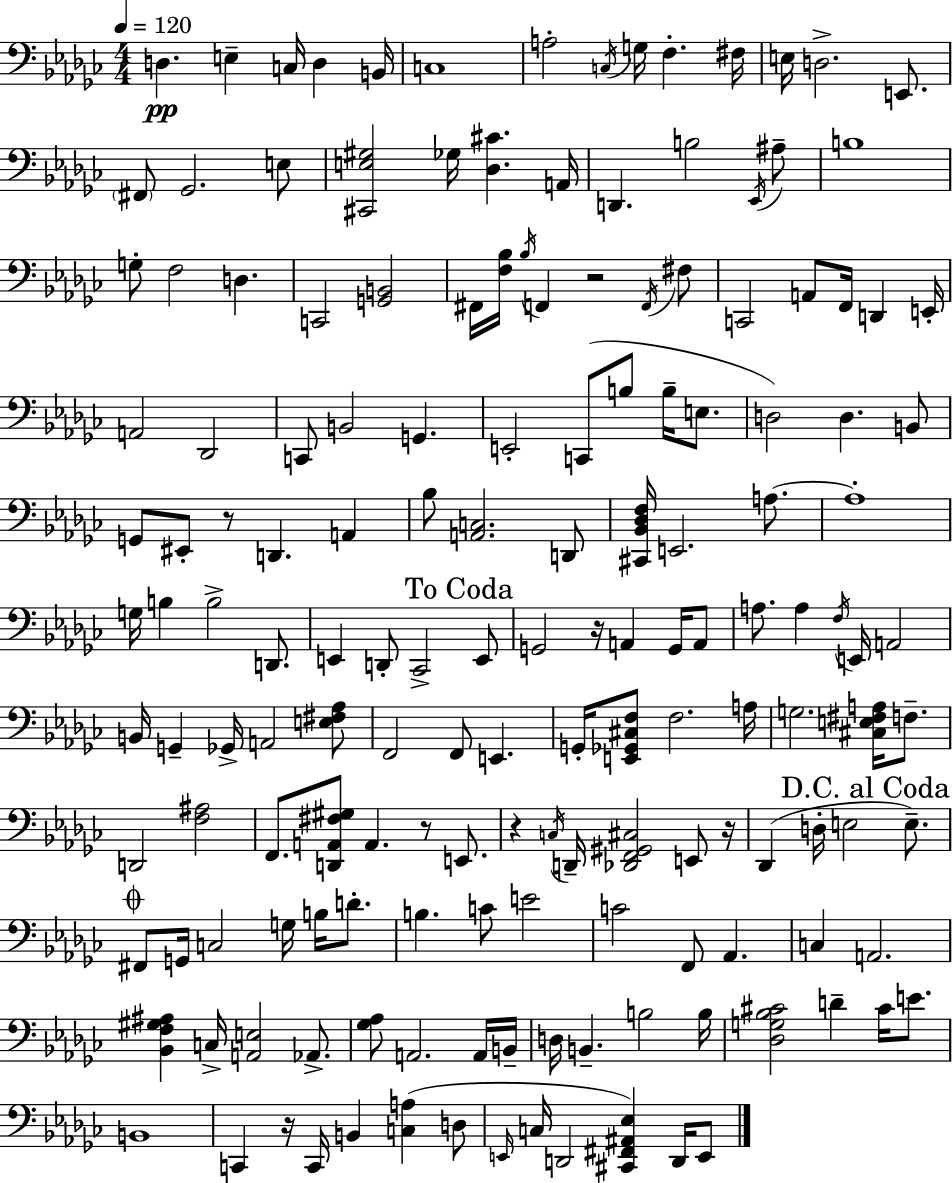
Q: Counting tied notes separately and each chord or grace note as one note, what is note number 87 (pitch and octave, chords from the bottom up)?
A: A2